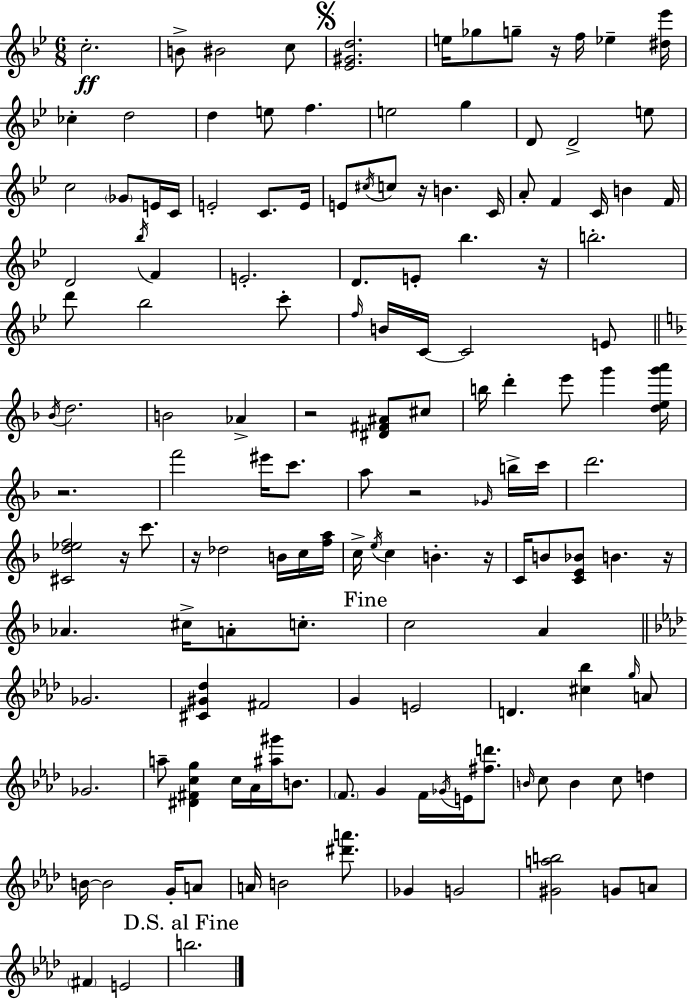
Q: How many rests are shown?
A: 10